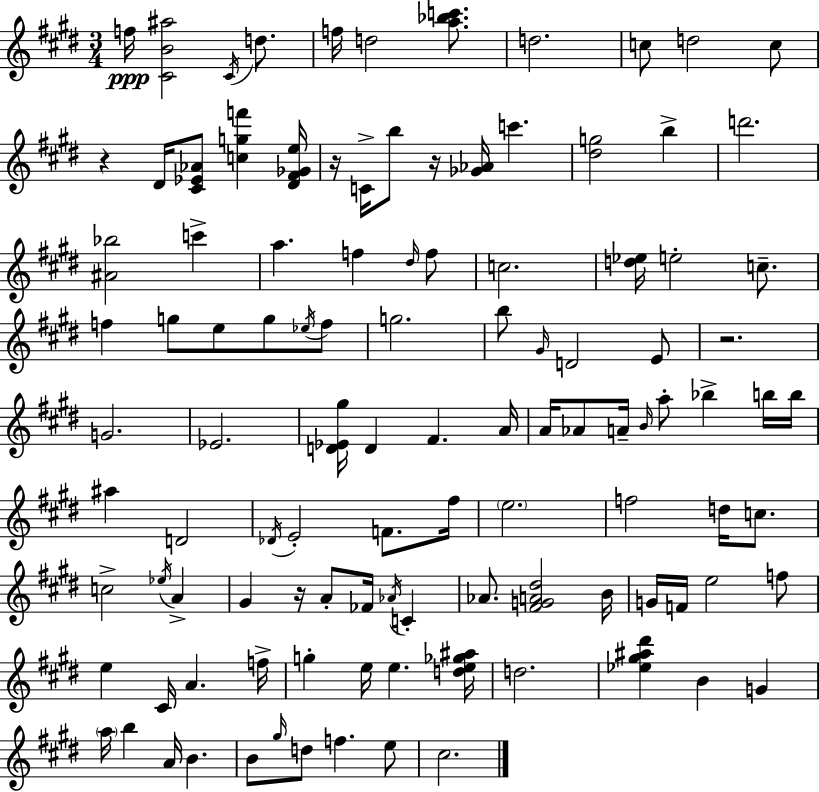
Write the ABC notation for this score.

X:1
T:
M:3/4
L:1/8
K:E
!ppp!=f/2 [CB^a]4 {/C/2} =d3/2 | =f/2 =d4 [a_b=c']3/2 | =d6 | =c =d4 =c |
z2 D/2 [C_E_A] [=c=g=f']2 [D^F_G=e]/2 | z/2 !accent!=C/2 b z/2 [_G_A]/2 =c'3 | [d=g]4 !accent!b2 | =d'6 |
[^A_b]4 !accent!=c'2 | a3 =f2 {d/2} =f | =c6 | [=d_e]/2 .=e4 !tenuto!=c3/2 |
=f2 =g e =g {/_e/2} =f | =g6 | b {G/2} =D4 E | z6 |
=G6 | _E6 | [=D_Eg]/2 =D2 F3 A/2 | A/2 _A !tenuto!=A/2 {B/2} .=a !accent!_b2 =b/2 =b/2 |
^a2 =D4 | {/_D/2} .E4 =F3/2 ^f/2 | e6 | =f4 =d/2 =c3/2 |
!accent!=c4 {/_e/2} !accent!A2 | G2 z/2 .A _F/2 {/_A/2} .=C2 | _A3/2 [F=G=Ad]4 B/2 | =G/2 =F/2 e4 =f |
e2 C/2 A3 !accent!=f/2 | .=g2 e/2 e3 [=de_g^a]/2 | =d6 | [_eg^ad']2 B2 =G2 |
a/2 b2 A/2 B3 | B {g/2} =d =f3 e | c6 |]